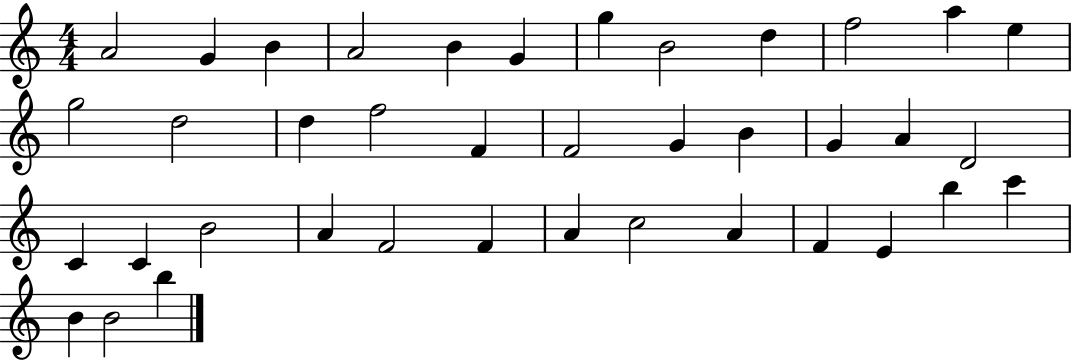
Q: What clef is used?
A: treble